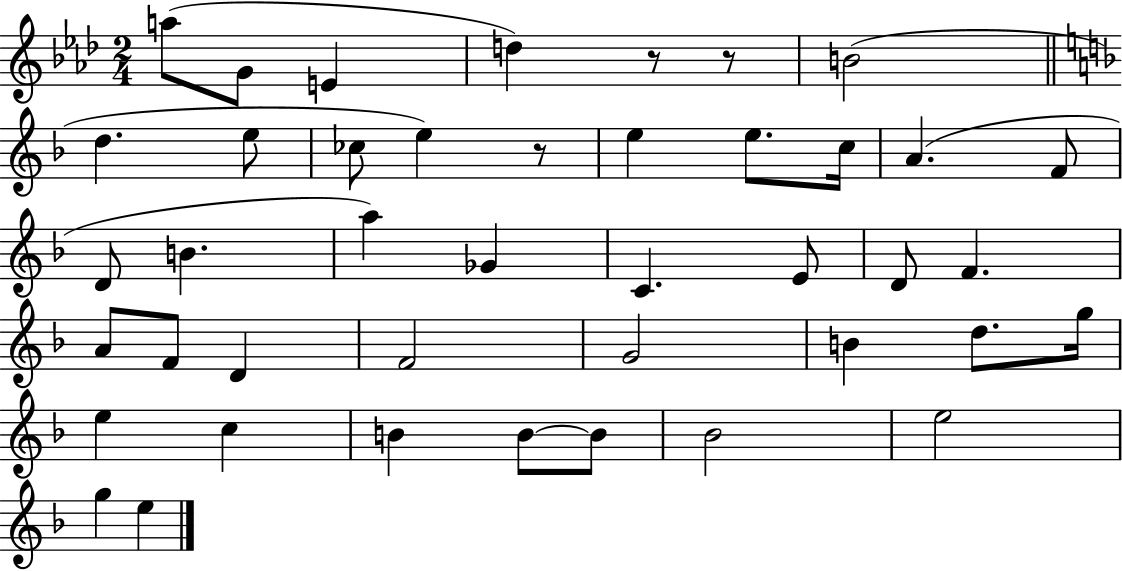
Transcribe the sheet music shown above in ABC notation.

X:1
T:
M:2/4
L:1/8
K:Ab
(=a G =E2 | =d2) z z | (=B4 ||
K:Dm
d3 e | _c e2) z | e2 e3/2 c/2 | (A3 F |
D =B3 | a2) _G2 | C3 E | D F3 |
A F D2 | F4 | G4 | =B2 d3/2 g/2 |
e2 c2 | =B2 =B- =B | B4 | e4 |
g2 e2 |]